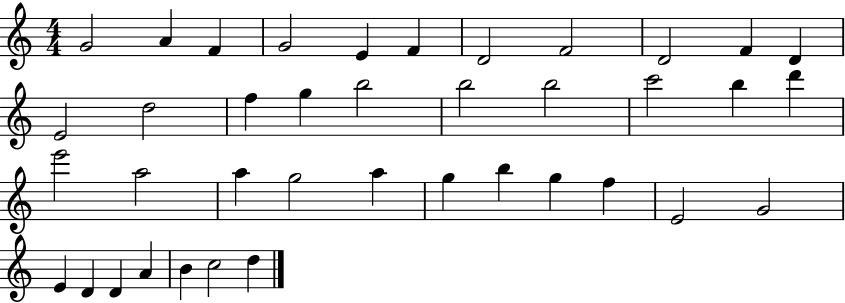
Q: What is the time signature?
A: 4/4